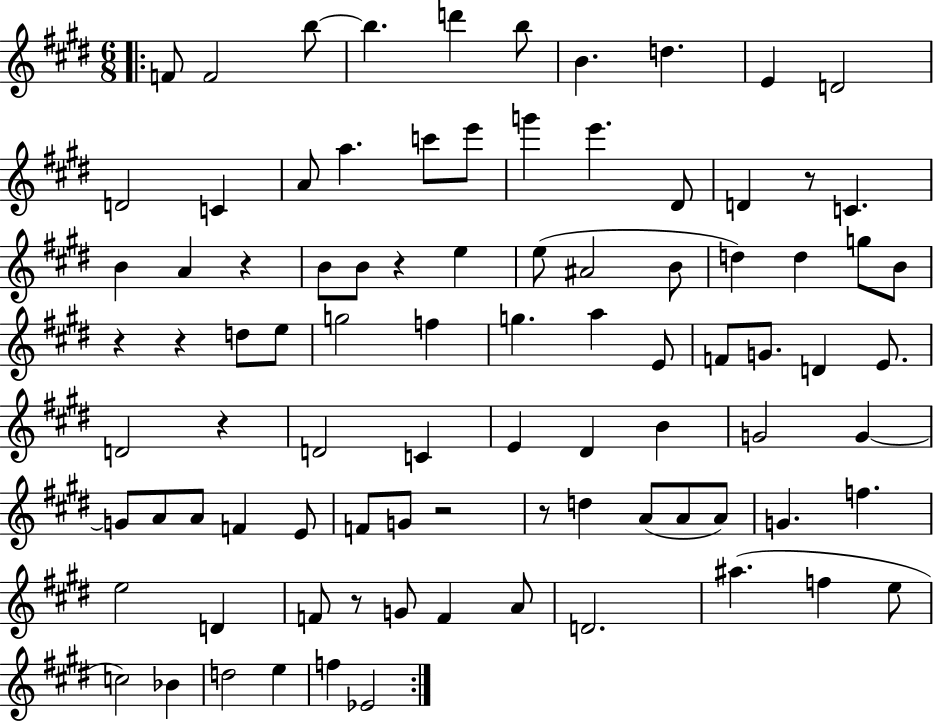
{
  \clef treble
  \numericTimeSignature
  \time 6/8
  \key e \major
  \repeat volta 2 { \bar ".|:" f'8 f'2 b''8~ | b''4. d'''4 b''8 | b'4. d''4. | e'4 d'2 | \break d'2 c'4 | a'8 a''4. c'''8 e'''8 | g'''4 e'''4. dis'8 | d'4 r8 c'4. | \break b'4 a'4 r4 | b'8 b'8 r4 e''4 | e''8( ais'2 b'8 | d''4) d''4 g''8 b'8 | \break r4 r4 d''8 e''8 | g''2 f''4 | g''4. a''4 e'8 | f'8 g'8. d'4 e'8. | \break d'2 r4 | d'2 c'4 | e'4 dis'4 b'4 | g'2 g'4~ | \break g'8 a'8 a'8 f'4 e'8 | f'8 g'8 r2 | r8 d''4 a'8( a'8 a'8) | g'4. f''4. | \break e''2 d'4 | f'8 r8 g'8 f'4 a'8 | d'2. | ais''4.( f''4 e''8 | \break c''2) bes'4 | d''2 e''4 | f''4 ees'2 | }
}